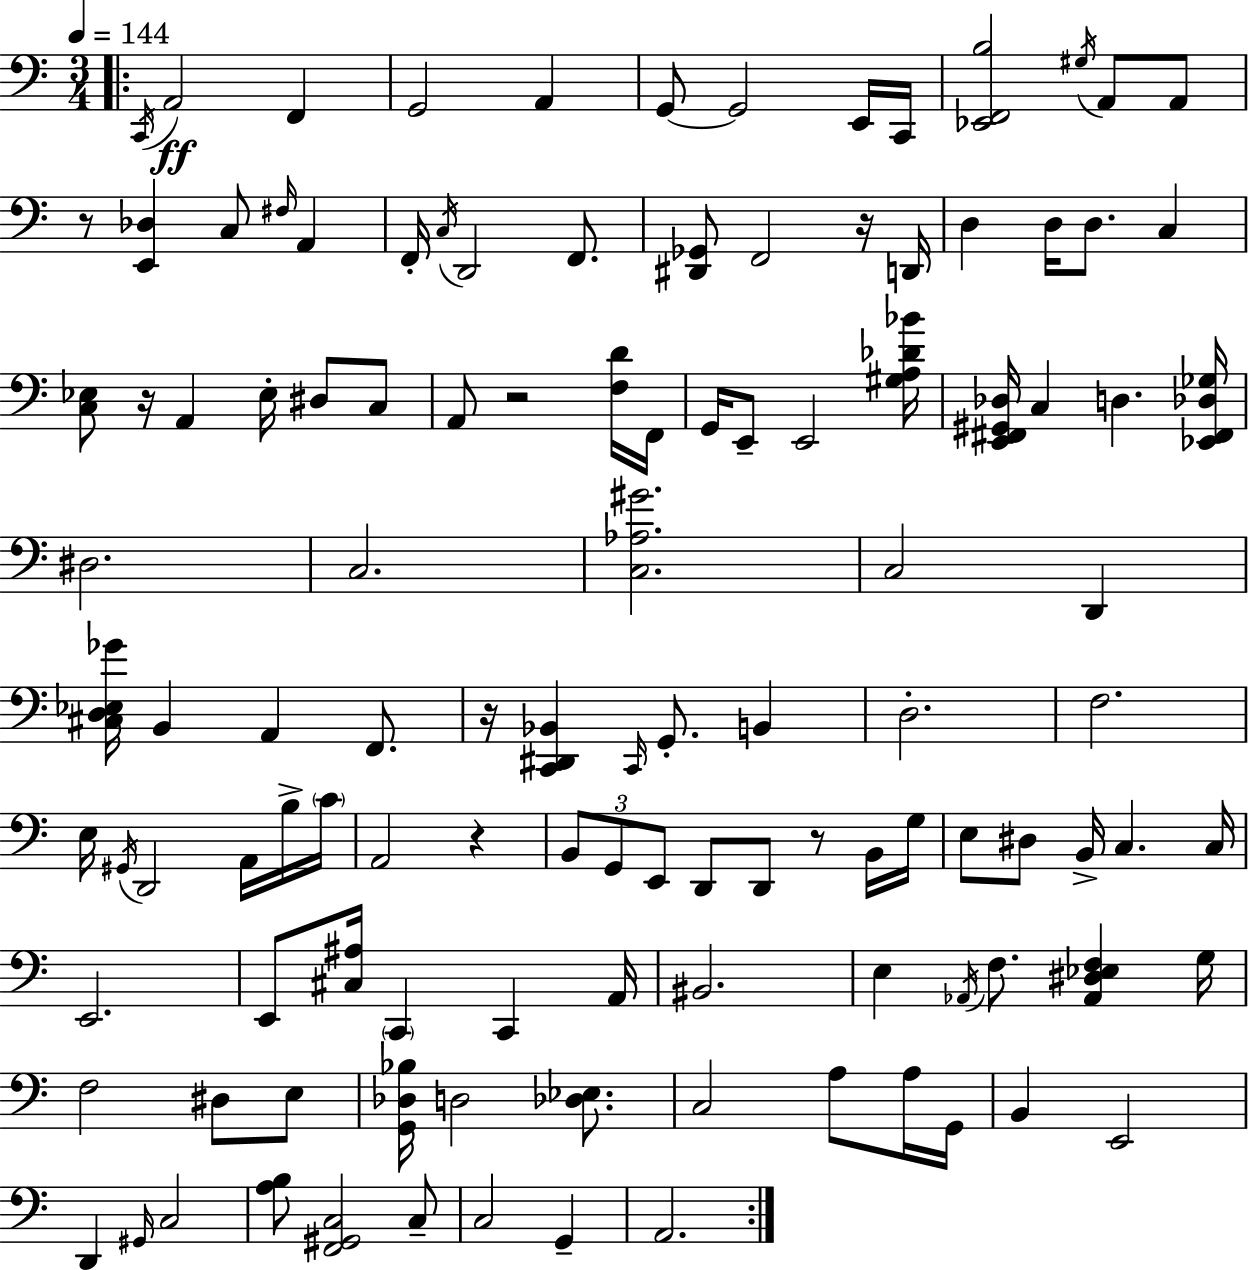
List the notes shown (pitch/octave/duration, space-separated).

{C2/s} A2/h F2/q G2/h A2/q G2/e G2/h E2/s C2/s [Eb2,F2,B3]/h {G#3/s} A2/e A2/e R/e [E2,Db3]/q C3/e {F#3/s} A2/q F2/s {C3/s} D2/h F2/e. [D#2,Gb2]/e F2/h R/s D2/s D3/q D3/s D3/e. C3/q [C3,Eb3]/e R/s A2/q Eb3/s D#3/e C3/e A2/e R/h [F3,D4]/s F2/s G2/s E2/e E2/h [G#3,A3,Db4,Bb4]/s [E2,F#2,G#2,Db3]/s C3/q D3/q. [Eb2,F#2,Db3,Gb3]/s D#3/h. C3/h. [C3,Ab3,G#4]/h. C3/h D2/q [C#3,D3,Eb3,Gb4]/s B2/q A2/q F2/e. R/s [C2,D#2,Bb2]/q {C2/s} G2/e. B2/q D3/h. F3/h. E3/s {G#2/s} D2/h A2/s B3/s C4/s A2/h R/q 3(B2/e G2/e E2/e) D2/e D2/e R/e B2/s G3/s E3/e D#3/e B2/s C3/q. C3/s E2/h. E2/e [C#3,A#3]/s C2/q C2/q A2/s B#2/h. E3/q {Ab2/s} F3/e. [Ab2,D#3,Eb3,F3]/q G3/s F3/h D#3/e E3/e [G2,Db3,Bb3]/s D3/h [Db3,Eb3]/e. C3/h A3/e A3/s G2/s B2/q E2/h D2/q {G#2/s} C3/h [A3,B3]/e [F2,G#2,C3]/h C3/e C3/h G2/q A2/h.